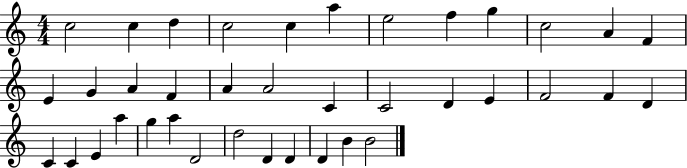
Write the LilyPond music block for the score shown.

{
  \clef treble
  \numericTimeSignature
  \time 4/4
  \key c \major
  c''2 c''4 d''4 | c''2 c''4 a''4 | e''2 f''4 g''4 | c''2 a'4 f'4 | \break e'4 g'4 a'4 f'4 | a'4 a'2 c'4 | c'2 d'4 e'4 | f'2 f'4 d'4 | \break c'4 c'4 e'4 a''4 | g''4 a''4 d'2 | d''2 d'4 d'4 | d'4 b'4 b'2 | \break \bar "|."
}